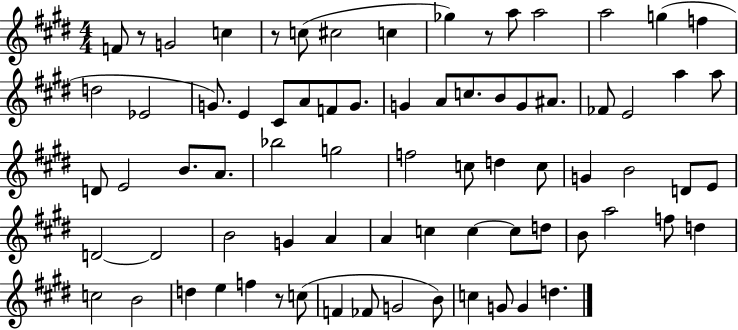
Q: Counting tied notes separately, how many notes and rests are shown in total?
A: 76